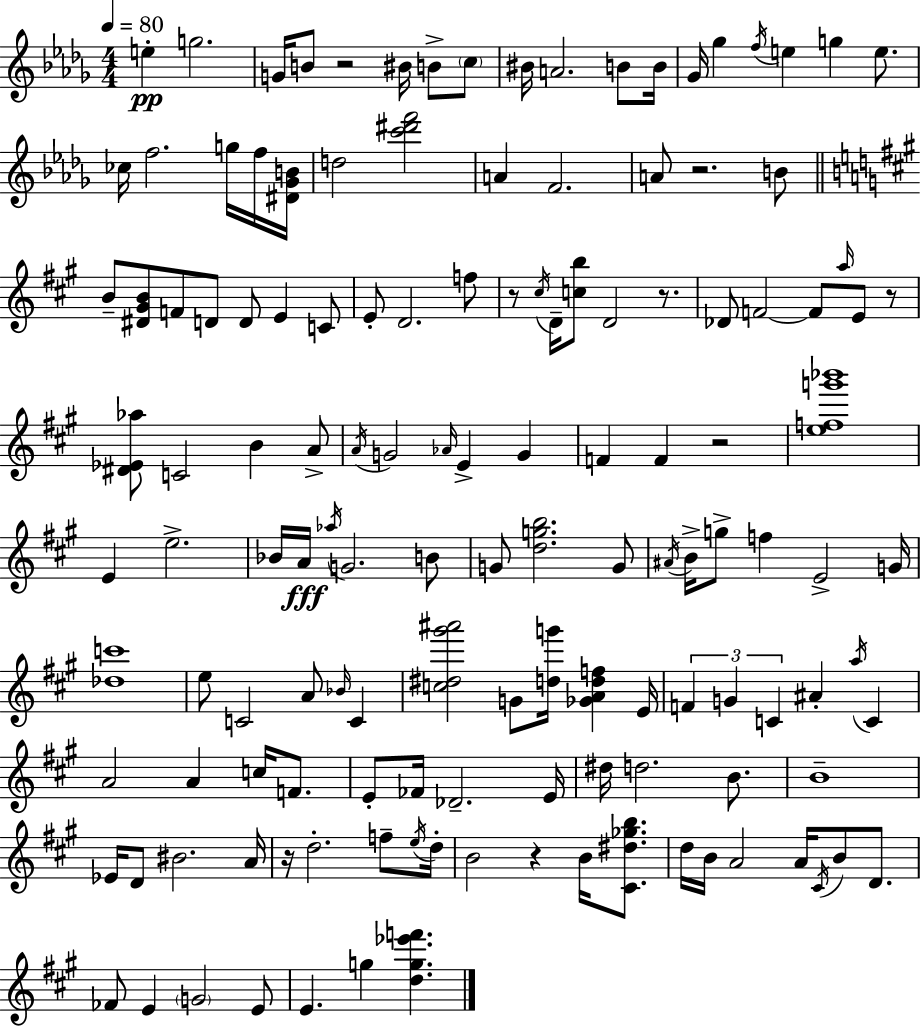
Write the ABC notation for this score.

X:1
T:
M:4/4
L:1/8
Q:1/4=80
K:Bbm
!pp!.=e2 =g6 | =G/2 =B z4 ^B/2 !accent!=B c | ^B/2 =A6 =B =B/2 | G/2 g2 {/f/2} =e2 =g2 =e3/2 |
_c/2 f6 =g/2 f/2 [^D_G=B]/2 | =d4 [c'^d'f']4 | =A2 F6 | =A z6 =B ||
K:A
!tenuto!B [^DGB] =F =D =D E2 =C | .E D6 =f | z {/c/2} !tenuto!D/2 [=cb] D4 z3/2 | _D =F4- =F {a/2} E z |
[^D_E_a] =C4 B2 !accent!=A | {/A/2} =G4 {_A/2} !accent!E2 =G2 | =F2 =F2 z4 | [e=f=g'_b']8 |
E2 !accent!e6 | _B/2 !fff!A/2 {/_a/2} =G6 =B | =G [d=gb]6 =G | {/^A/2} !accent!B/2 !accent!=g =f2 !accent!E4 =G/2 |
[_d=c']8 | e =C4 A {_B/2} =C2 | [=c^dg'^a']4 =G [=d=g']/2 [_G=A=d=f]2 E/2 | (3=F2 =G2 =C2 .^A2 {/=a/2} =C2 |
A4 A2 =c/2 =F3/2 | .E _F/2 !tenuto!_D6 E/2 | ^d/2 =d6 B3/2 | !tenuto!B8 |
_E/2 D ^B6 A/2 | z/2 .d6 !tenuto!=f {/e/2} .d/2 | B4 z2 B/2 [C^d_gb]3/2 | d/2 B/2 A4 A/2 {/C/2} B D3/2 |
_F E2 =G4 E | E3 =g2 [d=g_e'=f']3 |]